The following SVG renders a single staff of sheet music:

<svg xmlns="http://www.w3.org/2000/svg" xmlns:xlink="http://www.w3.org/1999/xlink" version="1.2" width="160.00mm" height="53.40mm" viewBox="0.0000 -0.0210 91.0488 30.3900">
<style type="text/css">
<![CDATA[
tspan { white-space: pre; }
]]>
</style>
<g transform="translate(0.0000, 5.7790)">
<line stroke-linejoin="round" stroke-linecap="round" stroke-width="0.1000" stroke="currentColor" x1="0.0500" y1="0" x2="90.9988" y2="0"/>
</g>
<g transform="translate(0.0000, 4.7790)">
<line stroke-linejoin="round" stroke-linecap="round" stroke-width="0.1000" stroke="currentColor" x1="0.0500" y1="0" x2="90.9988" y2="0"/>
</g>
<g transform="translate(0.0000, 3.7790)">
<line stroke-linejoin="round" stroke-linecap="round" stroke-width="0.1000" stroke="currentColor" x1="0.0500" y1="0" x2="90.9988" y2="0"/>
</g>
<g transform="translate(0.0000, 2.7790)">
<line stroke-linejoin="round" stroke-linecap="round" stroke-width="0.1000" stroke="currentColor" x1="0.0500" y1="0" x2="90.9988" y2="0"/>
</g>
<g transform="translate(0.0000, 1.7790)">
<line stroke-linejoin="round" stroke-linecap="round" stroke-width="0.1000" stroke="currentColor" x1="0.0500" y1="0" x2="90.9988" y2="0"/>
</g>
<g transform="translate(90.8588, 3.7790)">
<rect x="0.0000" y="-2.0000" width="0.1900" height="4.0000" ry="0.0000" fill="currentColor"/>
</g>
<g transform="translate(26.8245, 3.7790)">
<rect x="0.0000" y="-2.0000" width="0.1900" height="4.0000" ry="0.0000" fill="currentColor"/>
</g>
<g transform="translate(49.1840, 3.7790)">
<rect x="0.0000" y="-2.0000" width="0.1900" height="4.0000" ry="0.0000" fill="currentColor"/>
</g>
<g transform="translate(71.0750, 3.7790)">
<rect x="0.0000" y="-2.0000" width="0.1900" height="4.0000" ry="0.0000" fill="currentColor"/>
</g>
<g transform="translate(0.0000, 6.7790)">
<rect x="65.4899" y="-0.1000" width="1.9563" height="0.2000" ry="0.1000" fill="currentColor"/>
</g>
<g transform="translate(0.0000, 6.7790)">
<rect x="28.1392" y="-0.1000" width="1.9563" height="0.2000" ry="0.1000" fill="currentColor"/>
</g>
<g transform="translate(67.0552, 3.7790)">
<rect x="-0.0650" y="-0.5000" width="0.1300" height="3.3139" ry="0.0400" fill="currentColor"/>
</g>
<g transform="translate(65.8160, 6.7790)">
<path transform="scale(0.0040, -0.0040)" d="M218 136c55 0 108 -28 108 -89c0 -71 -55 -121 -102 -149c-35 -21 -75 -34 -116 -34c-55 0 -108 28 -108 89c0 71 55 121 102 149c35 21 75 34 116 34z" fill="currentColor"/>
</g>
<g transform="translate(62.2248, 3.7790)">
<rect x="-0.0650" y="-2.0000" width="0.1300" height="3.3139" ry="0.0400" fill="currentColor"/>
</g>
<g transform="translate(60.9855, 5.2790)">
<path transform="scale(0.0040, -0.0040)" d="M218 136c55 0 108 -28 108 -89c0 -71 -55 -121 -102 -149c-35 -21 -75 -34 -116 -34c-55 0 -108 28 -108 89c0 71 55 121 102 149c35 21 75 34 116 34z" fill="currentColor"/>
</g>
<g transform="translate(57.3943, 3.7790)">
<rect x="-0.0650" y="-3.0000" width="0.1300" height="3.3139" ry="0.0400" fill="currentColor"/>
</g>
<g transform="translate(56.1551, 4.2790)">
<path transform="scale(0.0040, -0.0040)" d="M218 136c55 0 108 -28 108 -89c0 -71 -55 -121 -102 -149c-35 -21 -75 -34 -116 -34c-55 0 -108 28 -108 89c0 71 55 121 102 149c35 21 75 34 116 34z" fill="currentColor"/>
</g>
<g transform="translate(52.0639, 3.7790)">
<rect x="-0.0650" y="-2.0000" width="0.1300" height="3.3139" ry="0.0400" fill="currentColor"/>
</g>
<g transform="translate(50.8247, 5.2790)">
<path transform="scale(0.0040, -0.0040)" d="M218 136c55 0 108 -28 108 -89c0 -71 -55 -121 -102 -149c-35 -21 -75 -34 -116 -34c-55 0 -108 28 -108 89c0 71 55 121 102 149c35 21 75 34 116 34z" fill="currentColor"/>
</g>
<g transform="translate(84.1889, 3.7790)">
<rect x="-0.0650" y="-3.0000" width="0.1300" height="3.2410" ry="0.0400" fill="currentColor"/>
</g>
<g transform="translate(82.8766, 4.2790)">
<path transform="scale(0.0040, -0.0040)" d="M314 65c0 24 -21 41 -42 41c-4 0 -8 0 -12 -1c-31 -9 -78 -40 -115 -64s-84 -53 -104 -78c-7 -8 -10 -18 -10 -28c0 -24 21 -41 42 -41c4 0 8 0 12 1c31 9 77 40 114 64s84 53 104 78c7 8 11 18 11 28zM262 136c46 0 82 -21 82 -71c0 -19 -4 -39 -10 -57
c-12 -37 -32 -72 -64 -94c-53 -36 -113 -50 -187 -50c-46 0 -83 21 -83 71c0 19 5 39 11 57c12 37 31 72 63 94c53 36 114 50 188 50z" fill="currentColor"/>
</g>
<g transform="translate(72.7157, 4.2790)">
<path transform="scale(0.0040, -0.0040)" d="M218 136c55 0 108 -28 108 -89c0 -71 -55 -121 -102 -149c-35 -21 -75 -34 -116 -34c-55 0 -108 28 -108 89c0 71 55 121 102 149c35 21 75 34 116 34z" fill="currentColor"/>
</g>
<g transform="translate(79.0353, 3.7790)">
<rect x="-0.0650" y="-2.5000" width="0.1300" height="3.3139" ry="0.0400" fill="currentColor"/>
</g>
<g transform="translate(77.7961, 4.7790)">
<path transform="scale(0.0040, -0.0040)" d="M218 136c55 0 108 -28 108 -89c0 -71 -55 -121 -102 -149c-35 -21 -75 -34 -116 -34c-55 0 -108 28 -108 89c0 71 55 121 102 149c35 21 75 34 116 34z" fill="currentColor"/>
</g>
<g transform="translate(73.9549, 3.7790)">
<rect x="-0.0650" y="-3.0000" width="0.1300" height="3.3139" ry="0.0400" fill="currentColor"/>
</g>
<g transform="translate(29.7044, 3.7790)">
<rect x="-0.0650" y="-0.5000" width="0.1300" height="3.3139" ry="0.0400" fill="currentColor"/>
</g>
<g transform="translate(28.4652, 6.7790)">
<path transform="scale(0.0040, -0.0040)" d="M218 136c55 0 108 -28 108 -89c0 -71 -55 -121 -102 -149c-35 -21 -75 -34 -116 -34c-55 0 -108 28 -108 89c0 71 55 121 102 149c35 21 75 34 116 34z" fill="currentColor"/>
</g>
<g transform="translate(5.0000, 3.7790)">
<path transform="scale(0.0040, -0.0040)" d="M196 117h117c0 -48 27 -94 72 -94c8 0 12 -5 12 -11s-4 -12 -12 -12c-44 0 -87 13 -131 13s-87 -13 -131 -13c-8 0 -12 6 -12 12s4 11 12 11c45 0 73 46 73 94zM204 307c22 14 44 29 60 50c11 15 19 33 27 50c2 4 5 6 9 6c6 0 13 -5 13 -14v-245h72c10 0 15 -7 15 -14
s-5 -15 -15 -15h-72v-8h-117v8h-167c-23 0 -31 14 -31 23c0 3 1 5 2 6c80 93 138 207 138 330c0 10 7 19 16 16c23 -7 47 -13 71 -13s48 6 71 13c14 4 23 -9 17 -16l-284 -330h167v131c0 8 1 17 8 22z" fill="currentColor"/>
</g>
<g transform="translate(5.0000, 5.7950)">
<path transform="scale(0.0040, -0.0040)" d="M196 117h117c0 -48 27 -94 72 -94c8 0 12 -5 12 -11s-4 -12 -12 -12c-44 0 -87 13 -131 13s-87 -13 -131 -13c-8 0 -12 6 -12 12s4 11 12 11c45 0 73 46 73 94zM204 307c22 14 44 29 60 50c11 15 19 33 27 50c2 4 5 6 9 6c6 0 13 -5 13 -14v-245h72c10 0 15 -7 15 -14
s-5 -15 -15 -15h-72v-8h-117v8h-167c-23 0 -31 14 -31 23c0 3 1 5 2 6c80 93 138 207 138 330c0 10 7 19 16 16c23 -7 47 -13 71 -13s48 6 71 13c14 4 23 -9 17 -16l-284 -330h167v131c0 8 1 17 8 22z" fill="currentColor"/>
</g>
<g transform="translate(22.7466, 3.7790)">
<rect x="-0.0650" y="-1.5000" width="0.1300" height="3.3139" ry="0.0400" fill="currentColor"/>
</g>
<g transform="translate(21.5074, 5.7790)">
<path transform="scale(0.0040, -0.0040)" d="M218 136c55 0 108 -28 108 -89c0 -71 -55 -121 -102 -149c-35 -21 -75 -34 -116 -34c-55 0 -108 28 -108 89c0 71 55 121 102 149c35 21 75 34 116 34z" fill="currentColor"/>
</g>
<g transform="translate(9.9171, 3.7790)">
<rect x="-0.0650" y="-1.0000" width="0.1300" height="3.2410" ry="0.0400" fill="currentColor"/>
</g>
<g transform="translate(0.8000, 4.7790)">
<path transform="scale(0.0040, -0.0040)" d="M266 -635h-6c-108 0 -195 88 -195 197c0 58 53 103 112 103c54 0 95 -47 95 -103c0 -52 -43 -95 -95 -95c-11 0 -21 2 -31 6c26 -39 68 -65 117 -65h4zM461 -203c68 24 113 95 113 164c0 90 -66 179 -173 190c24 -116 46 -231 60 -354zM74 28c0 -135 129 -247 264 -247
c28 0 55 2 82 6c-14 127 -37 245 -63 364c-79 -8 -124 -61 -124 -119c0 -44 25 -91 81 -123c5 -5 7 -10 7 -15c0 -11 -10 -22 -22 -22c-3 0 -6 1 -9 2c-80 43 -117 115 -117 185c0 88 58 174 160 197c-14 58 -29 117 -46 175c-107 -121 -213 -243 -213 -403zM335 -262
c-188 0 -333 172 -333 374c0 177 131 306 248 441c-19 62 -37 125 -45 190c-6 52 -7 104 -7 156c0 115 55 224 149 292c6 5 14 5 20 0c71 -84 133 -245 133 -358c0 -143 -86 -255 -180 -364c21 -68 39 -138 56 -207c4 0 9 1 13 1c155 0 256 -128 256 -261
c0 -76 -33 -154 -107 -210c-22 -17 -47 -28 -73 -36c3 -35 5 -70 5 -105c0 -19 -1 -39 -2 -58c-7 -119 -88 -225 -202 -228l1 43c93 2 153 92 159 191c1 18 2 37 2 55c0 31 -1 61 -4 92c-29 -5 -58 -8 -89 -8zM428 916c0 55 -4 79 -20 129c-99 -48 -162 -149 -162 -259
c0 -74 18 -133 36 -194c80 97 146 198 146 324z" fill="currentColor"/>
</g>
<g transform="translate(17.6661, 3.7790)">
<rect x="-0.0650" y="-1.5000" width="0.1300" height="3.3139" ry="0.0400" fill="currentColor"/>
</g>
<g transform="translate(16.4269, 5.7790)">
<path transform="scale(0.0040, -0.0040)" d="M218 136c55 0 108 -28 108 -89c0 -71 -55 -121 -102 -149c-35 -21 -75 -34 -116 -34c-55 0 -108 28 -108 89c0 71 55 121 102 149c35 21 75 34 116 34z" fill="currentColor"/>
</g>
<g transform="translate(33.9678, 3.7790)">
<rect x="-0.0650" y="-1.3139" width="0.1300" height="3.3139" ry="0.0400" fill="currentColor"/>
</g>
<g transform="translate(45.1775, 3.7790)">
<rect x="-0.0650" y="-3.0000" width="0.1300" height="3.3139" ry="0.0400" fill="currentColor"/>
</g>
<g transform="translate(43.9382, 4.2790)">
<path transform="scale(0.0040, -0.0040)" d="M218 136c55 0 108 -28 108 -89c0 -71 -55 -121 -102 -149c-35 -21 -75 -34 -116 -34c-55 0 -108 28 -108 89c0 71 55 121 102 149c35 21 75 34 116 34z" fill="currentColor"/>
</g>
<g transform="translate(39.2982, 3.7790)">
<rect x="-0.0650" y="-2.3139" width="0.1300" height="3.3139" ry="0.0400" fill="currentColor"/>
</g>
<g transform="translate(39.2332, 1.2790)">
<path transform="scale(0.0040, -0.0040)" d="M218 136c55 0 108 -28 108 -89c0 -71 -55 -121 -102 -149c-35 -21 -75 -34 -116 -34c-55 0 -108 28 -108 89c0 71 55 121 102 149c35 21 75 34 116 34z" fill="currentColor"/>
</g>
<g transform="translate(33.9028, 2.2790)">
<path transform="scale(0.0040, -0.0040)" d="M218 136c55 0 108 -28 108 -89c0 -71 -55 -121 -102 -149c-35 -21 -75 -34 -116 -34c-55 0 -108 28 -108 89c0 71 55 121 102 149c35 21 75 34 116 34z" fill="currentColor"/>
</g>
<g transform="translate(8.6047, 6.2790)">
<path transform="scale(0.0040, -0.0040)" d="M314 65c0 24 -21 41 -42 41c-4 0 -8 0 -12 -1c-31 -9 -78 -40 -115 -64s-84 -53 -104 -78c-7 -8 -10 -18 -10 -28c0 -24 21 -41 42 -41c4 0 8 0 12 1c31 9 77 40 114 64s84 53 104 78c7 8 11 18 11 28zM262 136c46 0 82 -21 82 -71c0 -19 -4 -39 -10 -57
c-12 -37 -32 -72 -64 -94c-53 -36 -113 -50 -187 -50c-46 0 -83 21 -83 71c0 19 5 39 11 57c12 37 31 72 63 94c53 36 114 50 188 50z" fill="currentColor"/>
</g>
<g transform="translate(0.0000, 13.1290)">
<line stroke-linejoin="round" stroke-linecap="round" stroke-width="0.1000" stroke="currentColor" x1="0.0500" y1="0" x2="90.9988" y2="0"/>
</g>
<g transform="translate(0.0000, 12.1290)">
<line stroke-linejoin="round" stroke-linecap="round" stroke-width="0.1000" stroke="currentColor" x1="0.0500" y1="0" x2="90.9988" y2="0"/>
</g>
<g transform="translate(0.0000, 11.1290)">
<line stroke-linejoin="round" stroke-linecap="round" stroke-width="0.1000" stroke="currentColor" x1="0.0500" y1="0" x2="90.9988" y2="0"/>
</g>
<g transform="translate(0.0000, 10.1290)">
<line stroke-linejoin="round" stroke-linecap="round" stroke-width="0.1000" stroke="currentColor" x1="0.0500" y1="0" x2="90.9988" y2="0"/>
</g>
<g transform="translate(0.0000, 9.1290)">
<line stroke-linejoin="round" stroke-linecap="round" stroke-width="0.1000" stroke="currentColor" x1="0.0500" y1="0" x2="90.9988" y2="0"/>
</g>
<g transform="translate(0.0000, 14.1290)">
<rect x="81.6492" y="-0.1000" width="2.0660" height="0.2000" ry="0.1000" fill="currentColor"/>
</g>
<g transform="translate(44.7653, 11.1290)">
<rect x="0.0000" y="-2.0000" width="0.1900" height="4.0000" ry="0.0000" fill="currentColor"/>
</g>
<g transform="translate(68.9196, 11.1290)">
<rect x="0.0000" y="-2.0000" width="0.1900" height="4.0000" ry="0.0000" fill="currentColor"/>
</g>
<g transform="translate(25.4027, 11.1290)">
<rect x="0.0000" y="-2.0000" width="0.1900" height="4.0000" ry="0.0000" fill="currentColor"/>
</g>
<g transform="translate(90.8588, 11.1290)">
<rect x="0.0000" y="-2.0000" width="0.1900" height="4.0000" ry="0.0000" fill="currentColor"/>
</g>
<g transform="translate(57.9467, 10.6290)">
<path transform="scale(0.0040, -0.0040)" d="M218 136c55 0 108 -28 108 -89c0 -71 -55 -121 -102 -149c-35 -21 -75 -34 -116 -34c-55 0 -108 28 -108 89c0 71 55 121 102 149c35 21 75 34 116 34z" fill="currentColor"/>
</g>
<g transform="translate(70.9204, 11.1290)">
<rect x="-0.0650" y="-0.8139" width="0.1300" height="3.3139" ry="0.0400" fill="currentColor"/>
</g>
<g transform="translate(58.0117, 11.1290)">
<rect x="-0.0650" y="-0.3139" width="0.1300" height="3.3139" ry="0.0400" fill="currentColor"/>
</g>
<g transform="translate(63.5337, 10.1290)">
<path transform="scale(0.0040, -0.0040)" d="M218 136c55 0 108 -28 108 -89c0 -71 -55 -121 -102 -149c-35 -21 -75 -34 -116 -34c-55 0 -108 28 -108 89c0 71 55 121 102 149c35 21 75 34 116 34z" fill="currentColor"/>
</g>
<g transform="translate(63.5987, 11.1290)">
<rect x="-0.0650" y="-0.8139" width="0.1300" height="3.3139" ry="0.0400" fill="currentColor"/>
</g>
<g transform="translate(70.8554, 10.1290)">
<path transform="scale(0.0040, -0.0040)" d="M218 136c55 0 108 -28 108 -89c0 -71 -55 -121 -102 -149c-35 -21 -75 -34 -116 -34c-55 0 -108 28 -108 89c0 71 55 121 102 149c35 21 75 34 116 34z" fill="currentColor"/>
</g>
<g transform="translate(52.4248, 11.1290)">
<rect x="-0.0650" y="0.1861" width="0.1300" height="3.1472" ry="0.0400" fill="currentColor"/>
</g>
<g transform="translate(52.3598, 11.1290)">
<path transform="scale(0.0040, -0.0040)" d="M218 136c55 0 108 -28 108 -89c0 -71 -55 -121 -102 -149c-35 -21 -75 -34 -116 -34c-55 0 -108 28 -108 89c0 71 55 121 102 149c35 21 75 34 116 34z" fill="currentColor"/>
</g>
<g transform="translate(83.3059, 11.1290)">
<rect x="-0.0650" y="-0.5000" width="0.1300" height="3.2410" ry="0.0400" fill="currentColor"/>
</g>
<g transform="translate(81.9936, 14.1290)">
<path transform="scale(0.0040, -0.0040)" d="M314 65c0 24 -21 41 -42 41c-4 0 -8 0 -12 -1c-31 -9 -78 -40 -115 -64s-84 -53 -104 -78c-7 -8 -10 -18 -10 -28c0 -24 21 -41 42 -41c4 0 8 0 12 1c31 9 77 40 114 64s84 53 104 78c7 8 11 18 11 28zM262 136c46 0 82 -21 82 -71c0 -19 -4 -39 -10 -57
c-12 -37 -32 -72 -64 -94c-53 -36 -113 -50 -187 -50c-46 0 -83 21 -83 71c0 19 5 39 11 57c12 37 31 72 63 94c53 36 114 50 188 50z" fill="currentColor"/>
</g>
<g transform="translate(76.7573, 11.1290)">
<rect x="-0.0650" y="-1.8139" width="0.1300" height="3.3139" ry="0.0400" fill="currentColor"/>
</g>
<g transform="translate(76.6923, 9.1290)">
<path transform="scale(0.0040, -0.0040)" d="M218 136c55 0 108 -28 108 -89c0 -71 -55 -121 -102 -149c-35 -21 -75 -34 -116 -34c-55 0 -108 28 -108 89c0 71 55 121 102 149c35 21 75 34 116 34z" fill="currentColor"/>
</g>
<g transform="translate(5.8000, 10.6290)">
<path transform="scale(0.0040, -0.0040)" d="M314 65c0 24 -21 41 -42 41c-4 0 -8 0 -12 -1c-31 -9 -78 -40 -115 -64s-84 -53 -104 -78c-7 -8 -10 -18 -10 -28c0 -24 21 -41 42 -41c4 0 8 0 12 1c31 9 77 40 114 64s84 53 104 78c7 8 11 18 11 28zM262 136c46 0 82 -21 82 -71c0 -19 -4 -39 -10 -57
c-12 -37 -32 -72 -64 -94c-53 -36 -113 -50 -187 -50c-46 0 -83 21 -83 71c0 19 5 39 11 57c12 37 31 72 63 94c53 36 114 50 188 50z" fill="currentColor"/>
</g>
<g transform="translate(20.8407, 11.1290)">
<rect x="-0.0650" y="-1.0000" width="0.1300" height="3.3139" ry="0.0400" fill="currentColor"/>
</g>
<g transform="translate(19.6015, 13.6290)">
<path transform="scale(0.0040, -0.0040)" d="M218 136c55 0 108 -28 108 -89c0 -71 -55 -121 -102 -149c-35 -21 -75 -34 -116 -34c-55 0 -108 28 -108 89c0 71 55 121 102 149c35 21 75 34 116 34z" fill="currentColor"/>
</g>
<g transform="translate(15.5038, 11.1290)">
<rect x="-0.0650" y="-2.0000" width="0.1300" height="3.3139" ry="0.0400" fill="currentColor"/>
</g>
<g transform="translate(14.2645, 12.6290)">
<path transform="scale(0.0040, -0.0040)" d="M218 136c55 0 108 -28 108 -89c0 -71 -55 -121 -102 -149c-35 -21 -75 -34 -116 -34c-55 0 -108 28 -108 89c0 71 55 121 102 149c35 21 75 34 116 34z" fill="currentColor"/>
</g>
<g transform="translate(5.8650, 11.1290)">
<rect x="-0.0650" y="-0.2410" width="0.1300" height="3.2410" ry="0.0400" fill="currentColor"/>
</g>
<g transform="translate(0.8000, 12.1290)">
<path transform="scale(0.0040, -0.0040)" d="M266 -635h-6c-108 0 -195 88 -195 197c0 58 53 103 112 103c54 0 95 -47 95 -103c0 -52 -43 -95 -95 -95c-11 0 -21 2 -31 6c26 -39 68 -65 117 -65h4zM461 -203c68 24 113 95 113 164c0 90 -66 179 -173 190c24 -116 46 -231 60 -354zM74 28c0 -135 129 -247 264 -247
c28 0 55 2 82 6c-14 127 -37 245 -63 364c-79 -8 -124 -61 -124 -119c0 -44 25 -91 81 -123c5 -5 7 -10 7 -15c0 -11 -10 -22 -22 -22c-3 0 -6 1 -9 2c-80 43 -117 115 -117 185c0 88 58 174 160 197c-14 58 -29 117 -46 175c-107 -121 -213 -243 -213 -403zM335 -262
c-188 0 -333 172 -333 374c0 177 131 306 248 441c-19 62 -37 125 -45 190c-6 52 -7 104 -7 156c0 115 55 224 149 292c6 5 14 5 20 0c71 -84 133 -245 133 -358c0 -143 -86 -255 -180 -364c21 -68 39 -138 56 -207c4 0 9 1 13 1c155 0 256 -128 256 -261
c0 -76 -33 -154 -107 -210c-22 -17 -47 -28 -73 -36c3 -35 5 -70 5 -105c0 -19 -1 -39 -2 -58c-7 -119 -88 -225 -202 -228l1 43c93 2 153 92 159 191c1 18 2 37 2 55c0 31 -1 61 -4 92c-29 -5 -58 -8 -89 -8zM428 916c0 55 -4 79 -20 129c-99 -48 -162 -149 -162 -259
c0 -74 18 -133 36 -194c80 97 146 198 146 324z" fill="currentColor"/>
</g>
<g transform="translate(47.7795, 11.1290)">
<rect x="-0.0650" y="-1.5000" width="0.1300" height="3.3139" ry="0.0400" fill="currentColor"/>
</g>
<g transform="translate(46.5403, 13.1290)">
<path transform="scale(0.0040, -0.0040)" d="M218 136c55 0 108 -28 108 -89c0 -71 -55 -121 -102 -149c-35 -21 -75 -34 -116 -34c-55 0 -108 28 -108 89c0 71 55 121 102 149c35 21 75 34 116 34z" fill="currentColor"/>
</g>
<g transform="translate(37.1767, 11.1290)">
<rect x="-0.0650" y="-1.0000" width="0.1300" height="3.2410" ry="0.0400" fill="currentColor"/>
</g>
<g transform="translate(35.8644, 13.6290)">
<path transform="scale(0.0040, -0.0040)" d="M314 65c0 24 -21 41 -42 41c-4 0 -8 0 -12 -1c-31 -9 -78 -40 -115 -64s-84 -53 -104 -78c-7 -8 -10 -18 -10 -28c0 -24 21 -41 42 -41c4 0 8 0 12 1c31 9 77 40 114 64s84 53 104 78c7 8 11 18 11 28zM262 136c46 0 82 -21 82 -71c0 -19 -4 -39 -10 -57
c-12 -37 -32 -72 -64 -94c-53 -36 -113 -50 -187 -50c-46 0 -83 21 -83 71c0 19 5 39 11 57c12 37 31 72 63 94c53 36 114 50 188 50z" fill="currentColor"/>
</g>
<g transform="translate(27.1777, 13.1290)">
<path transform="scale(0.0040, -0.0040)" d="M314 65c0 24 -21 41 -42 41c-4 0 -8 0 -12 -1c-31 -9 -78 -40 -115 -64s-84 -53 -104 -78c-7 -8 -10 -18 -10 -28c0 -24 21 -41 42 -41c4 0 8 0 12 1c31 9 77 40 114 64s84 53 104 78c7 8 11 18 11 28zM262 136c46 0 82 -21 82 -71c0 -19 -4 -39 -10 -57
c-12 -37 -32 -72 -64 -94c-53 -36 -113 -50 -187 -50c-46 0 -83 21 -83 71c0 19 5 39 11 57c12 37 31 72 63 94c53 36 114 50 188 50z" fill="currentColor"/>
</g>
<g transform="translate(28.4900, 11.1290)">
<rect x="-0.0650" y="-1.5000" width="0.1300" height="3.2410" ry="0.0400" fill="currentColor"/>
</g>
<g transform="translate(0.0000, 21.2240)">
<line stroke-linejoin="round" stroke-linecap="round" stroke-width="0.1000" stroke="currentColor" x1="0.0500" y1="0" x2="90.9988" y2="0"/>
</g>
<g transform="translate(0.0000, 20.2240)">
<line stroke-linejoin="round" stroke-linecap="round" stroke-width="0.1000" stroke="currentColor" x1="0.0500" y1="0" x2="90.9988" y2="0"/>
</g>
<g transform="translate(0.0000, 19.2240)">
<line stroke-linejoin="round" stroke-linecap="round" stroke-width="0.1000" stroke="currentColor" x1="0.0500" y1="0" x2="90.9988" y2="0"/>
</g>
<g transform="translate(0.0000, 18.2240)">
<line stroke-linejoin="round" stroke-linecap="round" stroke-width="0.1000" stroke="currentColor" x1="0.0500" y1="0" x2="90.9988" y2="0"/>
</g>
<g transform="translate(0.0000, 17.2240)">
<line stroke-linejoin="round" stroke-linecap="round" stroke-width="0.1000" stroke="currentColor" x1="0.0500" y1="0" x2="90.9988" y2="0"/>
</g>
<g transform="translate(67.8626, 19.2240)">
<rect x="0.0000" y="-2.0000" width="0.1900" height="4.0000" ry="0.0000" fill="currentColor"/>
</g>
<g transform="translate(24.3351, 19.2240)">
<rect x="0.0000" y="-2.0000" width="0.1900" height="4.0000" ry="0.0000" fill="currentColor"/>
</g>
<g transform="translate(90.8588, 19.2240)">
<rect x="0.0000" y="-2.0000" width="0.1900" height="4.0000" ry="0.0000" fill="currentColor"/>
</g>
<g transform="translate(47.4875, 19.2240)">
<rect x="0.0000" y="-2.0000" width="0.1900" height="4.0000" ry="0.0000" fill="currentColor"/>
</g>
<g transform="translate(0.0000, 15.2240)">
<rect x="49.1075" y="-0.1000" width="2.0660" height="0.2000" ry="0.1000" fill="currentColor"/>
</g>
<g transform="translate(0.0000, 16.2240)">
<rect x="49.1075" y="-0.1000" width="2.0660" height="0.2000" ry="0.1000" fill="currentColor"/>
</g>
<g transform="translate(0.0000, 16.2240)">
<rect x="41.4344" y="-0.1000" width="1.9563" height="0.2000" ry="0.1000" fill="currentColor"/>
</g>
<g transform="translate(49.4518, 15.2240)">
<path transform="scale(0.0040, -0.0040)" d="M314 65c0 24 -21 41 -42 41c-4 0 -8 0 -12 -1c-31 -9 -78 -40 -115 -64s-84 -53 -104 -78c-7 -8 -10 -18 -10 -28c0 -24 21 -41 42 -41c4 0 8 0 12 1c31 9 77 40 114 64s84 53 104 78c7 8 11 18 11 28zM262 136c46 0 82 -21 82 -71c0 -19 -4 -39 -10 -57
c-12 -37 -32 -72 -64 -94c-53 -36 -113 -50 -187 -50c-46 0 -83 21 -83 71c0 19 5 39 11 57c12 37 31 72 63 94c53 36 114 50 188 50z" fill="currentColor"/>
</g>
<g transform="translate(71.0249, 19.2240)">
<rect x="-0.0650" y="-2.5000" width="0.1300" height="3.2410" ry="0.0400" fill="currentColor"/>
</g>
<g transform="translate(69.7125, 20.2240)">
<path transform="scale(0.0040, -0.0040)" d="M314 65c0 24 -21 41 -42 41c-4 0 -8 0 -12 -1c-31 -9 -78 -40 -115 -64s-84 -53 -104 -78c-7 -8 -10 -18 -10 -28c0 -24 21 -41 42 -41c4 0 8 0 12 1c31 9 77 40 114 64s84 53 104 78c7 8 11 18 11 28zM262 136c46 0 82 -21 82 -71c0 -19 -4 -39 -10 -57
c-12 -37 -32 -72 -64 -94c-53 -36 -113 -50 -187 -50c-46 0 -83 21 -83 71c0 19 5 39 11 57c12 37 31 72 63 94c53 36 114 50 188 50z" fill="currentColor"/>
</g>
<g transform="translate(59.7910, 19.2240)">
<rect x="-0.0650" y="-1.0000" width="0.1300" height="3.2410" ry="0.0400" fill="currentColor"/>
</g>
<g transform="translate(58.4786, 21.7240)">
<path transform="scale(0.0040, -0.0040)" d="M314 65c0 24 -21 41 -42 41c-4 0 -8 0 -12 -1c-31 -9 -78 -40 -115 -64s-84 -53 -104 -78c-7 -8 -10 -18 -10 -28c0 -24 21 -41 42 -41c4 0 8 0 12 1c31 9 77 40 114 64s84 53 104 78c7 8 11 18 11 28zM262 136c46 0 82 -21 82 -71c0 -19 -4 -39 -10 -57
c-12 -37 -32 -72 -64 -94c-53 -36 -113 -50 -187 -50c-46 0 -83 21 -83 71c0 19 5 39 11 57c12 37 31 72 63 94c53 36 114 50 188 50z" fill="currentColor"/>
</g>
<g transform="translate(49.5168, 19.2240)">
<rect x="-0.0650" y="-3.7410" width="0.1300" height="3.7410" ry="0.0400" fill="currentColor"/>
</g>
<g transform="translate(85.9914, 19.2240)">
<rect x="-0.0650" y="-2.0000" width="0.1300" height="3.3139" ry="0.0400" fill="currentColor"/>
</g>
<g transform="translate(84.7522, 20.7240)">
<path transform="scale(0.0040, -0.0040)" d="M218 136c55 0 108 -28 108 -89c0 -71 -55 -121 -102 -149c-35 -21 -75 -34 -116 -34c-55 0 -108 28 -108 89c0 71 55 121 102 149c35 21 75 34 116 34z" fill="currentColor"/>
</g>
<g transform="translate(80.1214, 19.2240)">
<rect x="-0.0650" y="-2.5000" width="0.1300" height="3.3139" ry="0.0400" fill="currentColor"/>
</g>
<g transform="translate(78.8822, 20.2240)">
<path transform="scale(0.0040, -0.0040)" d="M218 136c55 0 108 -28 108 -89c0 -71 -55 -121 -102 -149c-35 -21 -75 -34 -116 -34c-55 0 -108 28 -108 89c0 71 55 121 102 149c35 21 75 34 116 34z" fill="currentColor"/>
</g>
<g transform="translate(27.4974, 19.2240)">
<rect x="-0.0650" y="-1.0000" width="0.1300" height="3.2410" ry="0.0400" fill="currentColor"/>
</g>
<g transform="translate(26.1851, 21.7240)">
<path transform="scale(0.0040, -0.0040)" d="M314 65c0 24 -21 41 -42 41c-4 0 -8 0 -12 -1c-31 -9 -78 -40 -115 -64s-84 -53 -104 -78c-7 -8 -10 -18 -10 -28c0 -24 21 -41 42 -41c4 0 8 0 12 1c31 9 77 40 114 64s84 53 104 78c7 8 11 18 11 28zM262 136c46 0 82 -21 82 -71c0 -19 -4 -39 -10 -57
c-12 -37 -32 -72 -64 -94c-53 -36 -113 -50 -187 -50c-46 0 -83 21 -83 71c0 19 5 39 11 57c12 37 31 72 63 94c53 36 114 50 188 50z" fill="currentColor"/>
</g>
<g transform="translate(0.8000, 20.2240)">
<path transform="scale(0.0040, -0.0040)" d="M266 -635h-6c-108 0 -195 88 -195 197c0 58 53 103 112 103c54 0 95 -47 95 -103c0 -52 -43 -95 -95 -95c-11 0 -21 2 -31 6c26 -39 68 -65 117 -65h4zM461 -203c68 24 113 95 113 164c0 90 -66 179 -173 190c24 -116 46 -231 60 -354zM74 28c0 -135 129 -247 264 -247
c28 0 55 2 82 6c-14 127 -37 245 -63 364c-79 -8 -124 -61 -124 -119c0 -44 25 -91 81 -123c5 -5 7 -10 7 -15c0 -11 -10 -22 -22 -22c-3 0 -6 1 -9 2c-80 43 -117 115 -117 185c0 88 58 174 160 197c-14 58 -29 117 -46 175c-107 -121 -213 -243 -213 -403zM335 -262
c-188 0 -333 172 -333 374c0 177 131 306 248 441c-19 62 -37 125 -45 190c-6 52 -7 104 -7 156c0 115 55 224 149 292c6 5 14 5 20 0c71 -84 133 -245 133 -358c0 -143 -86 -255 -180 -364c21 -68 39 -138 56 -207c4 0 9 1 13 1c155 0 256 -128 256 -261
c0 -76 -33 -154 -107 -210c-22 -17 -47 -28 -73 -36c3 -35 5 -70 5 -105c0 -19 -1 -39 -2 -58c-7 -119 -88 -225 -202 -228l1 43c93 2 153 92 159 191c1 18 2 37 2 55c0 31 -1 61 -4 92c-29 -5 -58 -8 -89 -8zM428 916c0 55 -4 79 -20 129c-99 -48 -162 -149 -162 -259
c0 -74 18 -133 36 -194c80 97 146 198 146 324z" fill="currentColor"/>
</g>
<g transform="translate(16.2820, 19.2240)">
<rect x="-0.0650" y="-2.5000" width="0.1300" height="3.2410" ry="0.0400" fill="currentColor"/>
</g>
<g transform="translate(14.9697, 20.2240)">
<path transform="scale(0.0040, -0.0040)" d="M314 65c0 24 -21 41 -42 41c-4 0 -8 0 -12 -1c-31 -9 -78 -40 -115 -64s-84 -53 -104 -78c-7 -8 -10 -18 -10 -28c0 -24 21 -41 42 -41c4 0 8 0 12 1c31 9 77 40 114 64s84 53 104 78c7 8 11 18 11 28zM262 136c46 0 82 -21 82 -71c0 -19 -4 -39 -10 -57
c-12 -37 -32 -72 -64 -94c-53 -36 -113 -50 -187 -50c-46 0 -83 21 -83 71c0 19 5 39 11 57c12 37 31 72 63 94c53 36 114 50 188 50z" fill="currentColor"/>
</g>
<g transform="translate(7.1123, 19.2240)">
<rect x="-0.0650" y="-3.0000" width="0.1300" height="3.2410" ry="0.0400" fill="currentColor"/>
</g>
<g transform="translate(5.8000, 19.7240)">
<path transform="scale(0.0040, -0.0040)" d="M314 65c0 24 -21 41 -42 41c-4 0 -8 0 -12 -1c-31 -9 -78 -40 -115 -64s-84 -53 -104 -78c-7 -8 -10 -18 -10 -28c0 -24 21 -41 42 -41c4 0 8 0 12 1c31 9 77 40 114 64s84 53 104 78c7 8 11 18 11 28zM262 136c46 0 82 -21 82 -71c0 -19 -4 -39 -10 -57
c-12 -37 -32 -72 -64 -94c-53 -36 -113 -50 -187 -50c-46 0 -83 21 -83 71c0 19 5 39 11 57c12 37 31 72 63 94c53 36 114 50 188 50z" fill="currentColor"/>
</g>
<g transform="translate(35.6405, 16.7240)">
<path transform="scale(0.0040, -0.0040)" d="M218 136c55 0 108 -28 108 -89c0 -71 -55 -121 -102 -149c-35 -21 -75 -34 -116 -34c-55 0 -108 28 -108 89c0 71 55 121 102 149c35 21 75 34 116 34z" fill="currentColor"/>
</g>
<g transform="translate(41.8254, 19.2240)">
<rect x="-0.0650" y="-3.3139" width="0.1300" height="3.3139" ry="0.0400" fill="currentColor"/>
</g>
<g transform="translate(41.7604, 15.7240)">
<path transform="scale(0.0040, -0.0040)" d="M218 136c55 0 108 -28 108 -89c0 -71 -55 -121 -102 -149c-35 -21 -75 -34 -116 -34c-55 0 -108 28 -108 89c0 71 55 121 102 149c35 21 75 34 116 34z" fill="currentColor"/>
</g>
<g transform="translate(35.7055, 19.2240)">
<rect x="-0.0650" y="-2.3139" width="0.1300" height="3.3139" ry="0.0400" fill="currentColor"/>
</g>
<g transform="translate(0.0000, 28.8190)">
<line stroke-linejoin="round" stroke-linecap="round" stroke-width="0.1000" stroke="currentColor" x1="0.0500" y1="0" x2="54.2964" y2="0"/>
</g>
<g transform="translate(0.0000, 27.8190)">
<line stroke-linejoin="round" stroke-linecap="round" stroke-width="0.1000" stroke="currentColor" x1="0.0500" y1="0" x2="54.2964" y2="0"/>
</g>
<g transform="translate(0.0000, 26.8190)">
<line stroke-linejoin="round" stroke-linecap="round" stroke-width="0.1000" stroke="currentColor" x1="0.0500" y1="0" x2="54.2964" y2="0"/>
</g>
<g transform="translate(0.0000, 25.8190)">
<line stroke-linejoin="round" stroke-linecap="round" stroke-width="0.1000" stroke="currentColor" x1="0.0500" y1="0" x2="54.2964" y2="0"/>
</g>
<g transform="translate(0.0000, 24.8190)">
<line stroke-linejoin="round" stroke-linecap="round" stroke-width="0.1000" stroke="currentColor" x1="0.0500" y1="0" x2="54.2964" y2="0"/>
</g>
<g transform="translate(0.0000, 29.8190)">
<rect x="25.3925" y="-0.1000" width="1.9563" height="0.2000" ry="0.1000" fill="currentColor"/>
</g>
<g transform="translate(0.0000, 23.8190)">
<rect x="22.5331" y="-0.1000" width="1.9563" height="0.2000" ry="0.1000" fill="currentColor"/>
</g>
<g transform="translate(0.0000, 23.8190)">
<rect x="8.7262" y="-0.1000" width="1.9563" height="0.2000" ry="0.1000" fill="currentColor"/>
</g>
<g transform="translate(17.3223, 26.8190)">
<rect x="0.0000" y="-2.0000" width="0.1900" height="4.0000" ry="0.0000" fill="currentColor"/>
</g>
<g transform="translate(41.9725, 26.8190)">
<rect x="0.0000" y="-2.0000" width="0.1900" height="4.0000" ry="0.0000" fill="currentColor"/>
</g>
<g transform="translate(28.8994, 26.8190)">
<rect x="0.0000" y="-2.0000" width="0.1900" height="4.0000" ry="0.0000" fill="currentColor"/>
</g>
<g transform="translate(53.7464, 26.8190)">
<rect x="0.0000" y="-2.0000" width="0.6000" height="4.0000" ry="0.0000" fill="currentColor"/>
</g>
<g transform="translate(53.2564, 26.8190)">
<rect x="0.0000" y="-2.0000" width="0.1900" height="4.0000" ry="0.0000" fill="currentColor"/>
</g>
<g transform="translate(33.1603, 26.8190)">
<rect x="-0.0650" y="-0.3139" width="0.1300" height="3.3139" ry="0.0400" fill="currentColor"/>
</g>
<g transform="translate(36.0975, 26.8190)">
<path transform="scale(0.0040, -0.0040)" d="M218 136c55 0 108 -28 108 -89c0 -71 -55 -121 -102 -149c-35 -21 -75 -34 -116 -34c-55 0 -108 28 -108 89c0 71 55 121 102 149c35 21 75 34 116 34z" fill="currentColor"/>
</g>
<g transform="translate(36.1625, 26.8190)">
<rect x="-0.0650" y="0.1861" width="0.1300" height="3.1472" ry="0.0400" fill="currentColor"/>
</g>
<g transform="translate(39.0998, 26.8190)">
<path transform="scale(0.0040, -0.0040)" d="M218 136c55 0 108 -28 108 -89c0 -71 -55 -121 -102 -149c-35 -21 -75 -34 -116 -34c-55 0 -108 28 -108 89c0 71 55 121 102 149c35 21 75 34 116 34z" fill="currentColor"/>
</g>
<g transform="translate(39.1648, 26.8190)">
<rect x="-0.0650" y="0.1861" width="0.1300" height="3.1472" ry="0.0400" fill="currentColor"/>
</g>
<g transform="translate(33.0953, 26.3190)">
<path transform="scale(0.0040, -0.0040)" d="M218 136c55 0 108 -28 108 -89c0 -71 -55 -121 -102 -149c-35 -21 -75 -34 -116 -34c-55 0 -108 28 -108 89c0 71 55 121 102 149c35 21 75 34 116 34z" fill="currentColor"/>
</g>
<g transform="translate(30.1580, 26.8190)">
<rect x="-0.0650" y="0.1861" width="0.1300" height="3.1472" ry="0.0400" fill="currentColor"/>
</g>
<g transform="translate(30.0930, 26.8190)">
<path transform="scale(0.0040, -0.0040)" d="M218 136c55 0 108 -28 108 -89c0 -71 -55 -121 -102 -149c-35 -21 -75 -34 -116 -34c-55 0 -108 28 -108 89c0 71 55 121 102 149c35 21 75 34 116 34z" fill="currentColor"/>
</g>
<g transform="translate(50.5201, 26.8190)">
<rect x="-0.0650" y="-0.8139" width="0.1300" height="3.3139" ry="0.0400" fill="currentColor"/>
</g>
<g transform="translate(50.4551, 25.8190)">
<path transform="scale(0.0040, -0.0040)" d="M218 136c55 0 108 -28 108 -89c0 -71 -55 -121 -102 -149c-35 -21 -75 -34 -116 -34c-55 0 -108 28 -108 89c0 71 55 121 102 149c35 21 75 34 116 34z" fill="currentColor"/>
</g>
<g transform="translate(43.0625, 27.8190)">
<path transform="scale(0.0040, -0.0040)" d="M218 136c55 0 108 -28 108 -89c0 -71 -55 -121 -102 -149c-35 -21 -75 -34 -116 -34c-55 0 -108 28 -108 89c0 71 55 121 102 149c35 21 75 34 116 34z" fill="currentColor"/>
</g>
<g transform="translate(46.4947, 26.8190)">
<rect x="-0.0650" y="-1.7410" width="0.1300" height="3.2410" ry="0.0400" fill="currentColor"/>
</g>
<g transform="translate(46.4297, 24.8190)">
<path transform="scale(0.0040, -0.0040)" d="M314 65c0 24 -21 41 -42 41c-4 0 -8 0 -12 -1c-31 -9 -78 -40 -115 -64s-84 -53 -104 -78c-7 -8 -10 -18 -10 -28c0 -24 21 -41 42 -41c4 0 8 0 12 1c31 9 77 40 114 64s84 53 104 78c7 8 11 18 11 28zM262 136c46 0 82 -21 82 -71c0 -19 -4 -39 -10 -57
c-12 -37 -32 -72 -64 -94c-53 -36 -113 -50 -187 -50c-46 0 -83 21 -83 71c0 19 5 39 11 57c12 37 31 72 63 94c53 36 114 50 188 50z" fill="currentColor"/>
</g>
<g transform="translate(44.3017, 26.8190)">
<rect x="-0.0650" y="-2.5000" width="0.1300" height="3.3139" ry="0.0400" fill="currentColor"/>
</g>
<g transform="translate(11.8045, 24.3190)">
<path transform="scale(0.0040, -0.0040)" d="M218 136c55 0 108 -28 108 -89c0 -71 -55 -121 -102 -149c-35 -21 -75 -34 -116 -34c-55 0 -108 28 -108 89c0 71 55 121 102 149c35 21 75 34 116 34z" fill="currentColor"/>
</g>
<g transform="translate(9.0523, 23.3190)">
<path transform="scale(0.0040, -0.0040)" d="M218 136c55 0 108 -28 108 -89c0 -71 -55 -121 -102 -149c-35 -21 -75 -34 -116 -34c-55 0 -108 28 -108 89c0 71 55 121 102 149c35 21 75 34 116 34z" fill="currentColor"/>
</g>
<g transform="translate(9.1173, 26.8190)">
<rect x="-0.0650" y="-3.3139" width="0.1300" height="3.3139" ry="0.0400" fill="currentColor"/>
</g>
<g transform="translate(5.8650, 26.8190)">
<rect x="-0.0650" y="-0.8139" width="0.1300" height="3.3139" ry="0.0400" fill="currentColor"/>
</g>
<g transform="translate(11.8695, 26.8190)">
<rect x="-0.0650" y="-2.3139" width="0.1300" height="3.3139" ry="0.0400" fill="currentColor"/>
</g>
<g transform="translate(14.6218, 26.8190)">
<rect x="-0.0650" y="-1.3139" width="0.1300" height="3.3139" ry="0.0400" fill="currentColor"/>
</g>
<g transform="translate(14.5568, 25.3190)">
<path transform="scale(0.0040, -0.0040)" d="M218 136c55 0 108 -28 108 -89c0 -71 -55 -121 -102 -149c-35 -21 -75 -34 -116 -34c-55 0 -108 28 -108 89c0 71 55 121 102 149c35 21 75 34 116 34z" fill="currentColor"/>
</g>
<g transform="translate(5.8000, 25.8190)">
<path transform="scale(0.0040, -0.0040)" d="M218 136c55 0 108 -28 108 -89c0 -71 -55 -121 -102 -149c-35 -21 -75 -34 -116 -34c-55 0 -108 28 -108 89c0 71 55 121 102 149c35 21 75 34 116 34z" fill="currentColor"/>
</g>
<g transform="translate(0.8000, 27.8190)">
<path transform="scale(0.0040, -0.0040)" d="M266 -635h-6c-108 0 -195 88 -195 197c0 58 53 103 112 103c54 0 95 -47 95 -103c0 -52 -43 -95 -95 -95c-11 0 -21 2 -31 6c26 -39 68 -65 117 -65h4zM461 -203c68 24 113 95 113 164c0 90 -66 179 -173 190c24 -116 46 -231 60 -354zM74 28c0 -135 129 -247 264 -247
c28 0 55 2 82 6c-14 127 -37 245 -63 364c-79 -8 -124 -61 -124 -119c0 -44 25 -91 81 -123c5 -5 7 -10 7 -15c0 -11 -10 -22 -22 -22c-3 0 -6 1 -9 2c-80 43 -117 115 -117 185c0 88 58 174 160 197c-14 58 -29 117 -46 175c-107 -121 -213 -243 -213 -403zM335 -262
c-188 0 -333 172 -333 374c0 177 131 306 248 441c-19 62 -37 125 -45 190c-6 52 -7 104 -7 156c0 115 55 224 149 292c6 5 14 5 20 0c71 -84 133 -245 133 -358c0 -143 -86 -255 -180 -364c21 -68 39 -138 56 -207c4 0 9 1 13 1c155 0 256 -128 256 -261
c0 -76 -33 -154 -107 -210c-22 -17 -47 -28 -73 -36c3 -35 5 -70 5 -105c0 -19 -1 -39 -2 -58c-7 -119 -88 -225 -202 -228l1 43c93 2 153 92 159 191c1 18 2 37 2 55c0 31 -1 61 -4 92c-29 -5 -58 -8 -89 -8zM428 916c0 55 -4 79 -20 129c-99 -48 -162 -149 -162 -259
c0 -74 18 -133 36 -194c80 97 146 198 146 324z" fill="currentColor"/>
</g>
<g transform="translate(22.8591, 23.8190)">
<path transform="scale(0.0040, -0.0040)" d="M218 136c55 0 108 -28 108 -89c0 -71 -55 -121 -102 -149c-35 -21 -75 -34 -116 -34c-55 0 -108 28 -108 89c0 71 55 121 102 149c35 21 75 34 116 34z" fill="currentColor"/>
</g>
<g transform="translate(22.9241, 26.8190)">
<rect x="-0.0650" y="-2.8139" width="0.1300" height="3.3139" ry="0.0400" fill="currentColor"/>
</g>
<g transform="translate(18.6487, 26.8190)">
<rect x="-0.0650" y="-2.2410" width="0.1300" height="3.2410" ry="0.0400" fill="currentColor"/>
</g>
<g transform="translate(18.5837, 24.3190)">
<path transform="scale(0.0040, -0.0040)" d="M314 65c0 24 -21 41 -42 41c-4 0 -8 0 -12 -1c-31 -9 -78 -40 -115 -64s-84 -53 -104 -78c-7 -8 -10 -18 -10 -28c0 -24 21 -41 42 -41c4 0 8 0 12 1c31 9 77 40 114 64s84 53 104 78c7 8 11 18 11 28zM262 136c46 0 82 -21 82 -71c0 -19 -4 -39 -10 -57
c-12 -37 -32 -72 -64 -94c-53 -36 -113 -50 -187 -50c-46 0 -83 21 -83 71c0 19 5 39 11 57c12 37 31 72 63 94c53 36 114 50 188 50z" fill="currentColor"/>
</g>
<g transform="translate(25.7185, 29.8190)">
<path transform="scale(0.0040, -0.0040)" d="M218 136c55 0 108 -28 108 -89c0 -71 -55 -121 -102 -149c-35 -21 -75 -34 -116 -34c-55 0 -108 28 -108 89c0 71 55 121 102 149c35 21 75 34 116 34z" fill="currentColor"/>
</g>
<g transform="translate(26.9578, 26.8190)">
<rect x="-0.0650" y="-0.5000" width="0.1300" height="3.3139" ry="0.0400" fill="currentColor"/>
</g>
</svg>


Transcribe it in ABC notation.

X:1
T:
M:4/4
L:1/8
K:C
D4 E2 E2 | C2 e2 g2 A2 | F2 A2 F2 C2 | A2 G2 A4 |
c4 F2 D2 | E4 D4 | E2 B2 c2 d2 | d2 f2 C4 |
A4 G4 | D4 g2 b2 | c'4 D4 | G4 G2 F2 |
d2 b2 g2 e2 | g4 a2 C2 | B2 c2 B2 B2 | G2 f4 d2 |]